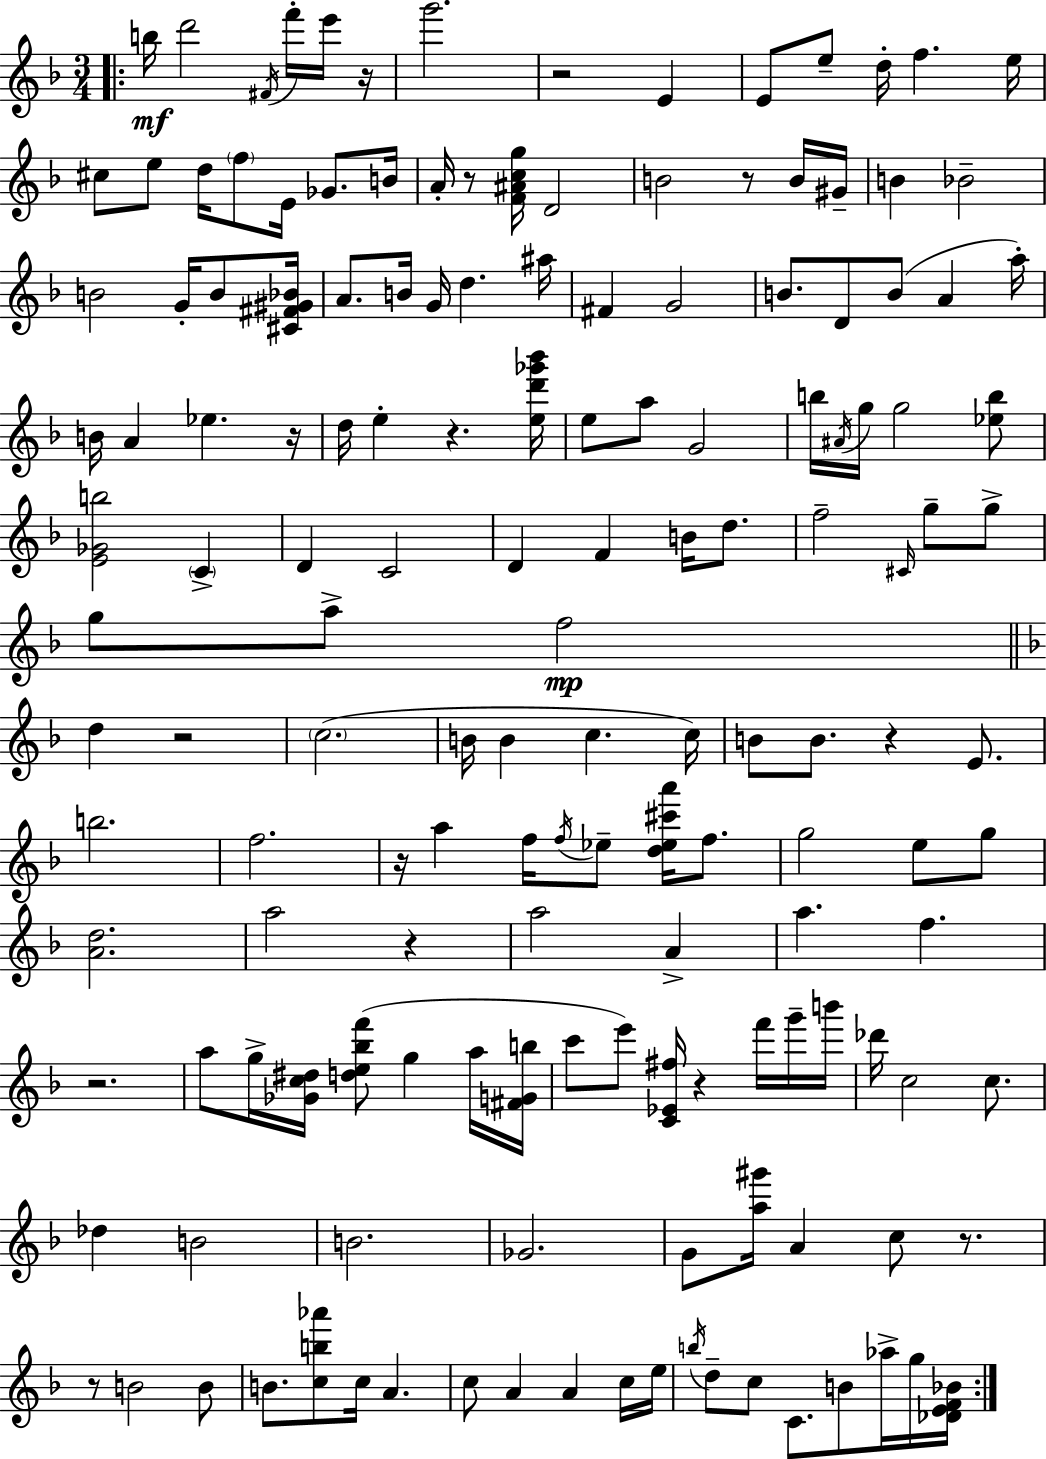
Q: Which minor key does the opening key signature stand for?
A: D minor